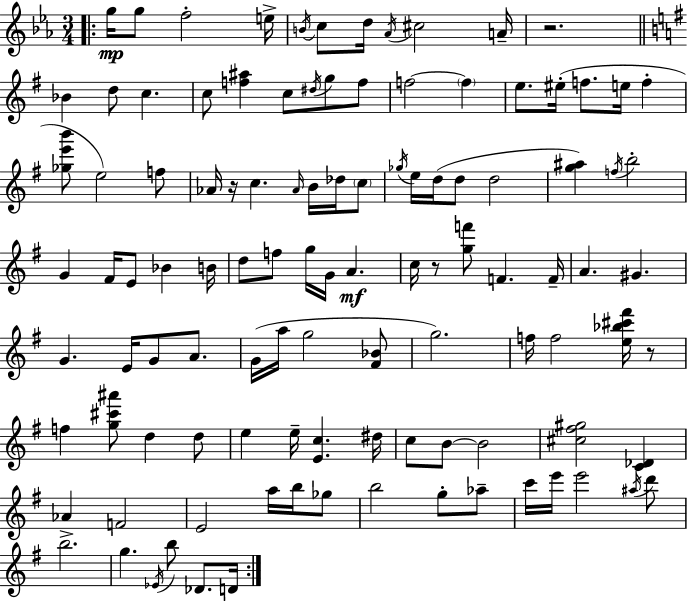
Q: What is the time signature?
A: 3/4